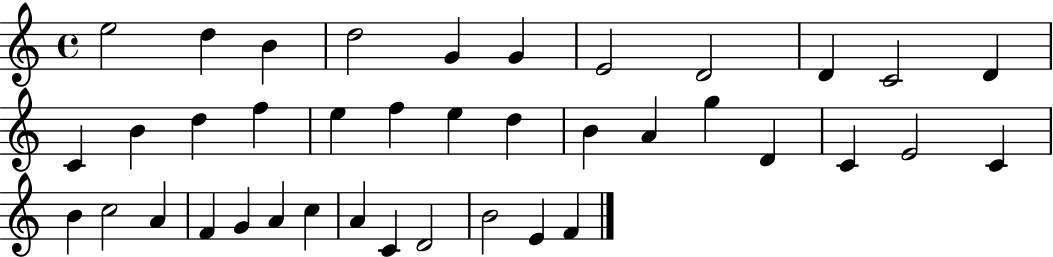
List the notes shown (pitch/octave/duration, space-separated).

E5/h D5/q B4/q D5/h G4/q G4/q E4/h D4/h D4/q C4/h D4/q C4/q B4/q D5/q F5/q E5/q F5/q E5/q D5/q B4/q A4/q G5/q D4/q C4/q E4/h C4/q B4/q C5/h A4/q F4/q G4/q A4/q C5/q A4/q C4/q D4/h B4/h E4/q F4/q